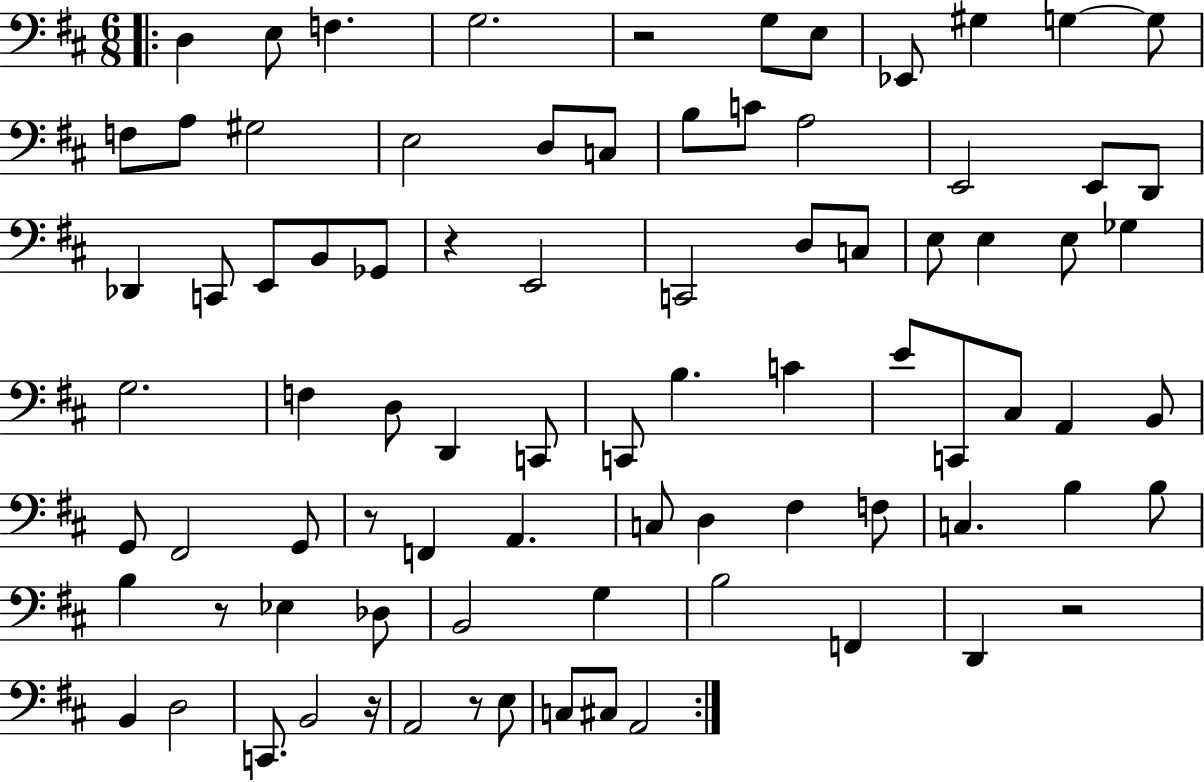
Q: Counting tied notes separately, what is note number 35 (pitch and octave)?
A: Gb3